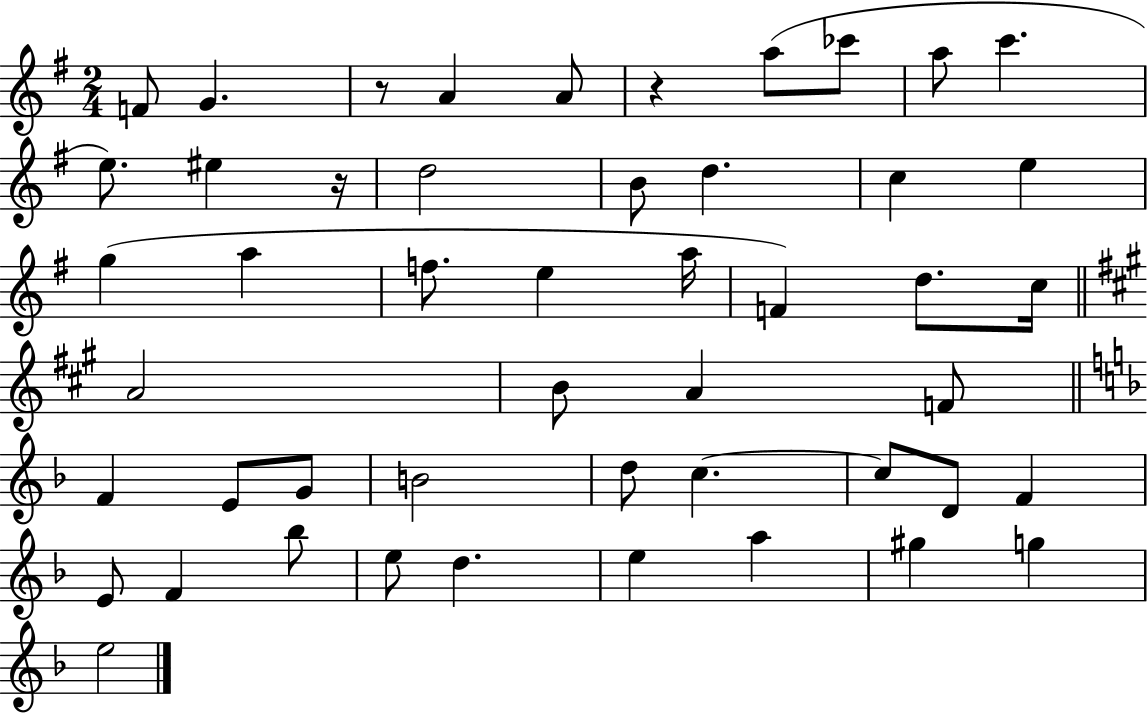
F4/e G4/q. R/e A4/q A4/e R/q A5/e Cb6/e A5/e C6/q. E5/e. E#5/q R/s D5/h B4/e D5/q. C5/q E5/q G5/q A5/q F5/e. E5/q A5/s F4/q D5/e. C5/s A4/h B4/e A4/q F4/e F4/q E4/e G4/e B4/h D5/e C5/q. C5/e D4/e F4/q E4/e F4/q Bb5/e E5/e D5/q. E5/q A5/q G#5/q G5/q E5/h